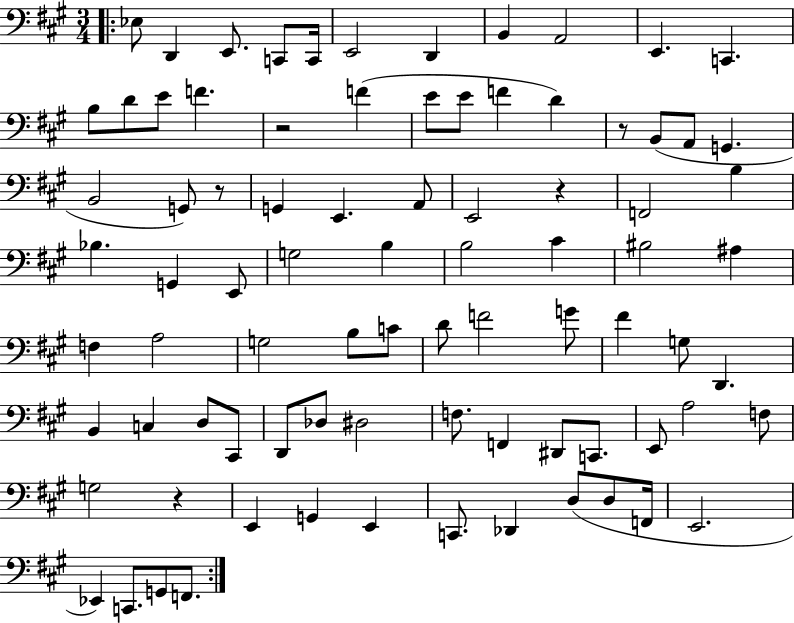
Eb3/e D2/q E2/e. C2/e C2/s E2/h D2/q B2/q A2/h E2/q. C2/q. B3/e D4/e E4/e F4/q. R/h F4/q E4/e E4/e F4/q D4/q R/e B2/e A2/e G2/q. B2/h G2/e R/e G2/q E2/q. A2/e E2/h R/q F2/h B3/q Bb3/q. G2/q E2/e G3/h B3/q B3/h C#4/q B#3/h A#3/q F3/q A3/h G3/h B3/e C4/e D4/e F4/h G4/e F#4/q G3/e D2/q. B2/q C3/q D3/e C#2/e D2/e Db3/e D#3/h F3/e. F2/q D#2/e C2/e. E2/e A3/h F3/e G3/h R/q E2/q G2/q E2/q C2/e. Db2/q D3/e D3/e F2/s E2/h. Eb2/q C2/e. G2/e F2/e.